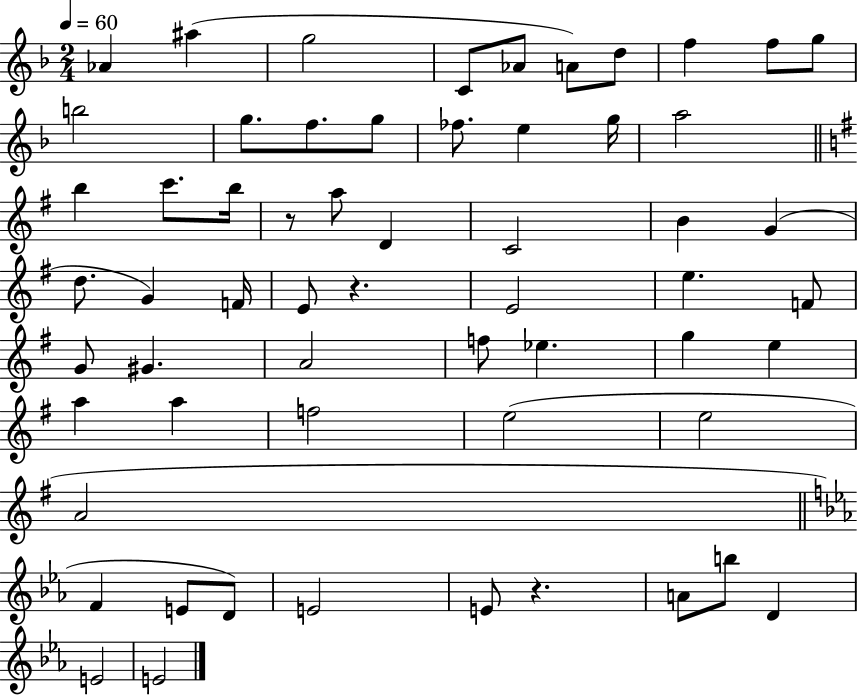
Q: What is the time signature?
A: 2/4